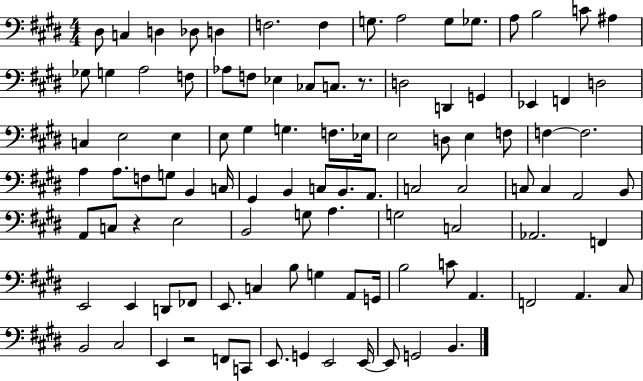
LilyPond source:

{
  \clef bass
  \numericTimeSignature
  \time 4/4
  \key e \major
  dis8 c4 d4 des8 d4 | f2. f4 | g8. a2 g8 ges8. | a8 b2 c'8 ais4 | \break ges8 g4 a2 f8 | aes8 f8 ees4 ces8 c8. r8. | d2 d,4 g,4 | ees,4 f,4 d2 | \break c4 e2 e4 | e8 gis4 g4. f8. ees16 | e2 d8 e4 f8 | f4~ f2. | \break a4 a8. f8 g8 b,4 c16 | gis,4 b,4 c8 b,8. a,8. | c2 c2 | c8 c4 a,2 b,8 | \break a,8 c8 r4 e2 | b,2 g8 a4. | g2 c2 | aes,2. f,4 | \break e,2 e,4 d,8 fes,8 | e,8. c4 b8 g4 a,8 g,16 | b2 c'8 a,4. | f,2 a,4. cis8 | \break b,2 cis2 | e,4 r2 f,8 c,8 | e,8. g,4 e,2 e,16~ | e,8 g,2 b,4. | \break \bar "|."
}